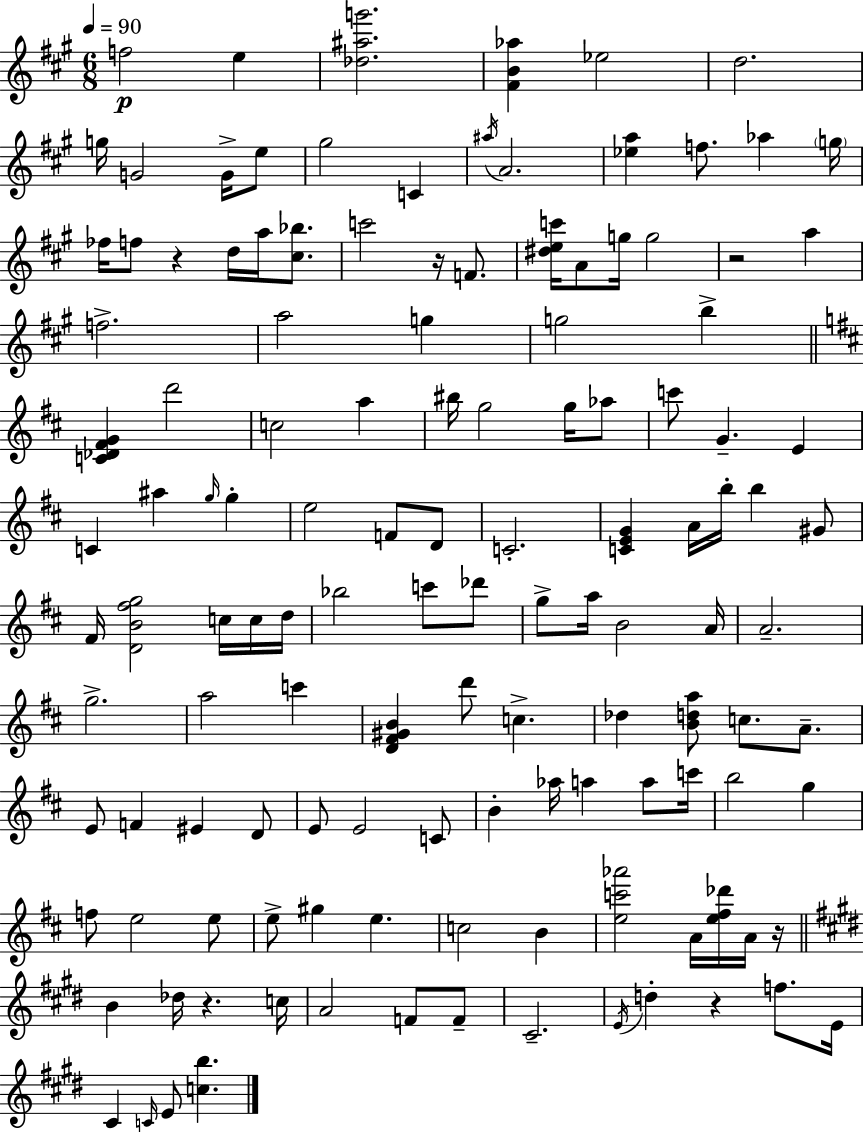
F5/h E5/q [Db5,A#5,G6]/h. [F#4,B4,Ab5]/q Eb5/h D5/h. G5/s G4/h G4/s E5/e G#5/h C4/q {A#5/s} A4/h. [Eb5,A5]/q F5/e. Ab5/q G5/s Fb5/s F5/e R/q D5/s A5/s [C#5,Bb5]/e. C6/h R/s F4/e. [D#5,E5,C6]/s A4/e G5/s G5/h R/h A5/q F5/h. A5/h G5/q G5/h B5/q [C4,Db4,F#4,G4]/q D6/h C5/h A5/q B#5/s G5/h G5/s Ab5/e C6/e G4/q. E4/q C4/q A#5/q {G5/s} G5/q E5/h F4/e D4/e C4/h. [C4,E4,G4]/q A4/s B5/s B5/q G#4/e F#4/s [D4,B4,F#5,G5]/h C5/s C5/s D5/s Bb5/h C6/e Db6/e G5/e A5/s B4/h A4/s A4/h. G5/h. A5/h C6/q [D4,F#4,G#4,B4]/q D6/e C5/q. Db5/q [B4,D5,A5]/e C5/e. A4/e. E4/e F4/q E#4/q D4/e E4/e E4/h C4/e B4/q Ab5/s A5/q A5/e C6/s B5/h G5/q F5/e E5/h E5/e E5/e G#5/q E5/q. C5/h B4/q [E5,C6,Ab6]/h A4/s [E5,F#5,Db6]/s A4/s R/s B4/q Db5/s R/q. C5/s A4/h F4/e F4/e C#4/h. {E4/s} D5/q R/q F5/e. E4/s C#4/q {C4/s} E4/e [C5,B5]/q.